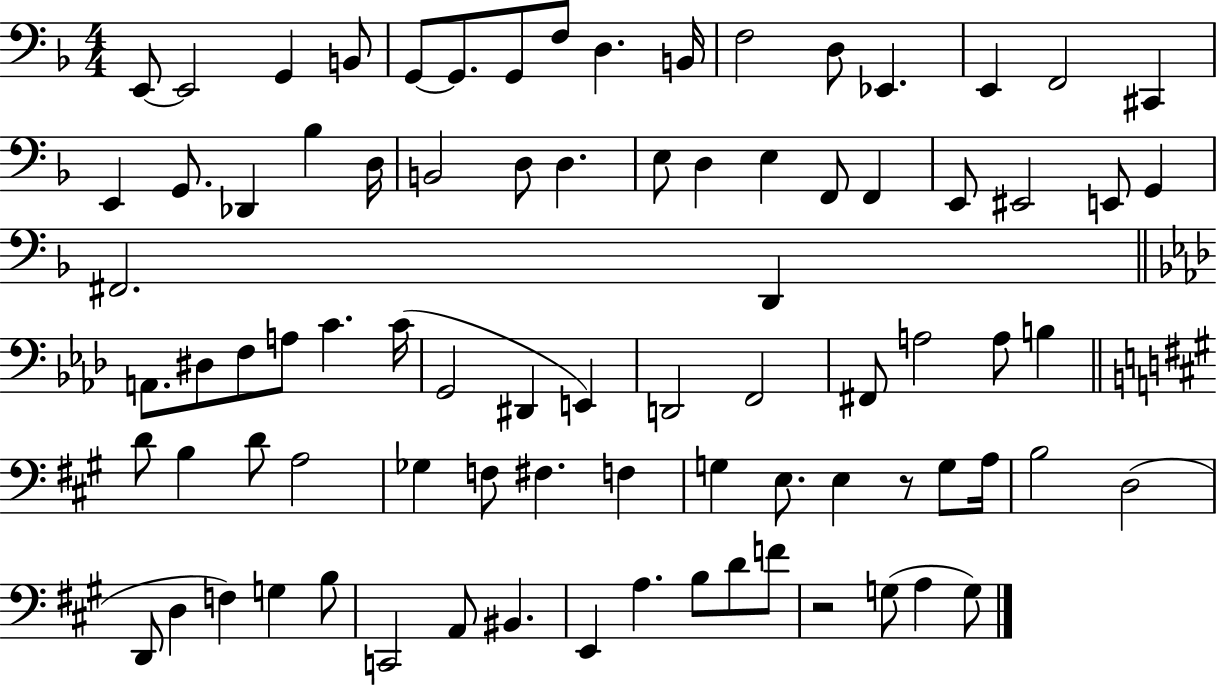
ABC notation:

X:1
T:
M:4/4
L:1/8
K:F clef=bass
E,,- E,,4 G,,2 =B,, | G,,- G,,3/2 G,, F, D,3 =B,,/2 | F,4 D, _E,,3 | E,,2 F,,4 ^C,,2 |
E,,2 G,,3/2 _D,,2 B,2 =D,/2 | =B,,4 D, D,3 | E, D,2 E,2 F,, F,,2 | E,, ^E,,4 =E,, G,,2 |
^F,,6 D,,2 ||
K:Ab clef=bass
=A,,3/2 ^D, F, =A, C3 (C/2 | G,,4 ^D,,2 =E,,2) | =D,,4 F,,4 | ^F,, =A,4 =A, =B,2 ||
K:A clef=bass
D B,2 D A,4 | _G,2 =F, ^F,3 =F,2 | =G,2 E,3/2 E,2 z =G, A,/2 | B,4 (D,4 |
D,, D,2 =F,2) =G,2 B, | =C,,4 A,, ^B,,3 | E,,2 A,3 B, D =F | z4 (=G, A,2 =G,) |]